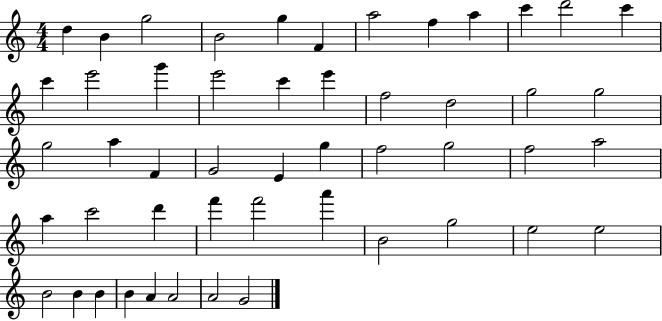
D5/q B4/q G5/h B4/h G5/q F4/q A5/h F5/q A5/q C6/q D6/h C6/q C6/q E6/h G6/q E6/h C6/q E6/q F5/h D5/h G5/h G5/h G5/h A5/q F4/q G4/h E4/q G5/q F5/h G5/h F5/h A5/h A5/q C6/h D6/q F6/q F6/h A6/q B4/h G5/h E5/h E5/h B4/h B4/q B4/q B4/q A4/q A4/h A4/h G4/h